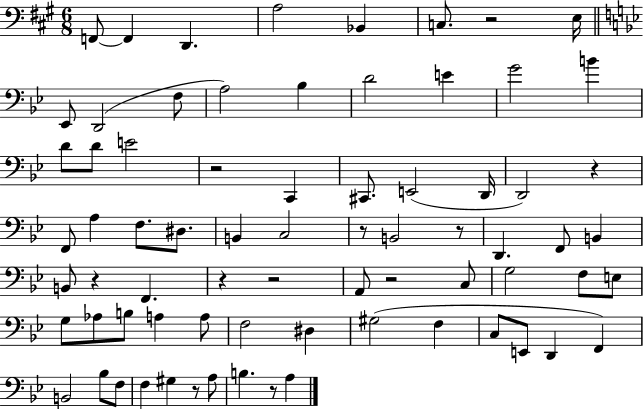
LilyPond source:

{
  \clef bass
  \numericTimeSignature
  \time 6/8
  \key a \major
  f,8~ f,4 d,4. | a2 bes,4 | c8. r2 e16 | \bar "||" \break \key bes \major ees,8 d,2( f8 | a2) bes4 | d'2 e'4 | g'2 b'4 | \break d'8 d'8 e'2 | r2 c,4 | cis,8. e,2( d,16 | d,2) r4 | \break f,8 a4 f8. dis8. | b,4 c2 | r8 b,2 r8 | d,4. f,8 b,4 | \break b,8 r4 f,4. | r4 r2 | a,8 r2 c8 | g2 f8 e8 | \break g8 aes8 b8 a4 a8 | f2 dis4 | gis2( f4 | c8 e,8 d,4 f,4) | \break b,2 bes8 f8 | f4 gis4 r8 a8 | b4. r8 a4 | \bar "|."
}